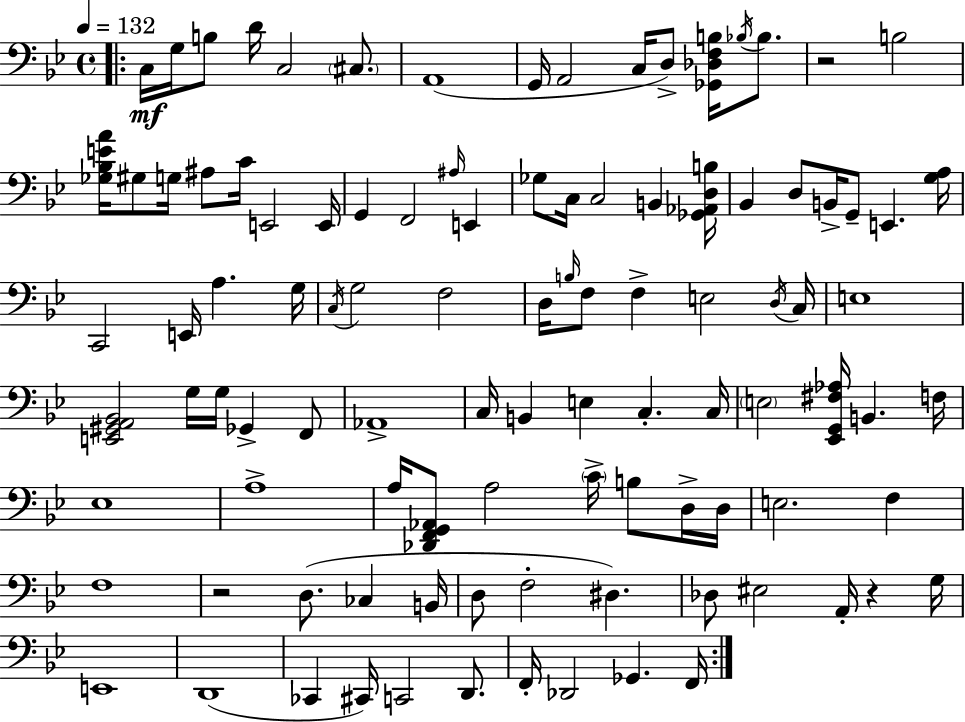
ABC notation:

X:1
T:
M:C
L:1/8
Q:1/4=132
K:Bb clef=bass
|: !mf!C,/2 G,/2 =B, D/2 C,4 ^C,3/2 | (A,,8 | G,,/2 A,,4 C,/2 !accent!D,) [_G,,_D,F,=B,]/2 {/_B,/2} _B,3/2 | z4 =B,4 |
[_G,B,=EA]/2 ^G, =G,/2 ^A, C/2 =E,,4 =E,,/2 | G,,2 F,,4 {^A,/2} =E,,2 | _G, C,/2 C,4 =B,,2 [_G,,_A,,D,=B,]/2 | B,,2 D, !accent!=B,,/2 !tenuto!G,, =E,,3 [G,A,]/2 |
C,,4 =E,,/2 A,3 G,/2 | {/C,/2} G,4 F,4 | D,/2 {=B,/2} F, !accent!F,2 =E,4 {/D,/2} C,/2 | =E,8 |
[=E,,^G,,A,,B,,]4 =G,/2 =G,/2 !accent!_G,,2 F,, | !accent!_A,,8 | C,/2 =B,,2 =E,2 .C,3 C,/2 | =E,4 [_E,,G,,^F,_A,]/2 =B,,3 =F,/2 |
E,8 | !accent!A,8 | A,/2 [_D,,F,,G,,_A,,] =A,4 !accent!C/2 =B, !accent!=D,/2 =D,/2 | =E,6 F,2 |
F,8 | z4 (D,3/2 _C,2 =B,,/2 | D, .F,4 ^D,3) | _D, ^E,4 .A,,/2 z2 G,/2 |
=E,,8 | (D,,8 | _C,,2 ^C,,/2) =C,,4 D,,3/2 | .F,,/2 _D,,4 _G,,3 F,,/2 :|